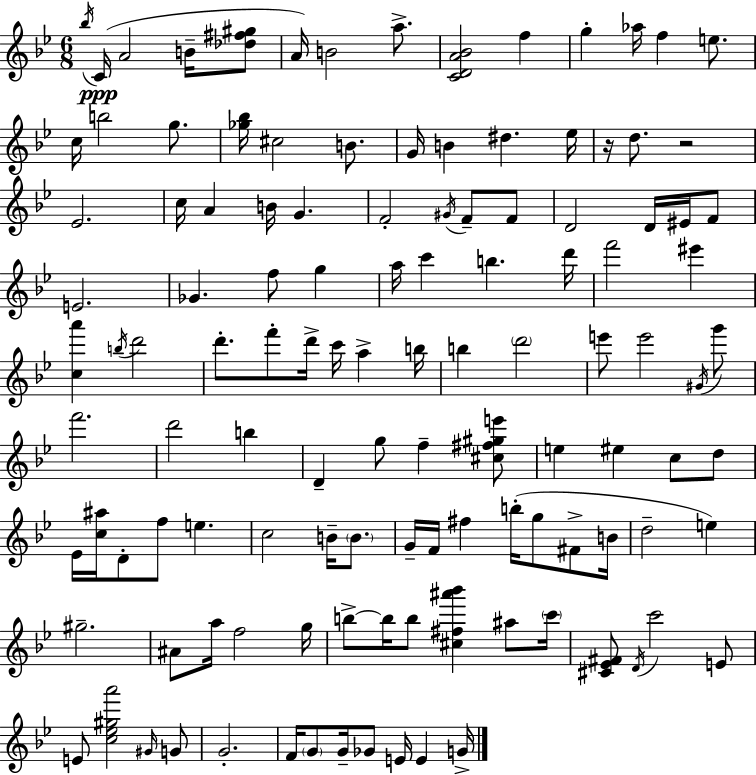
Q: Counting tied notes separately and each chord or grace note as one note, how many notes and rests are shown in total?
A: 120